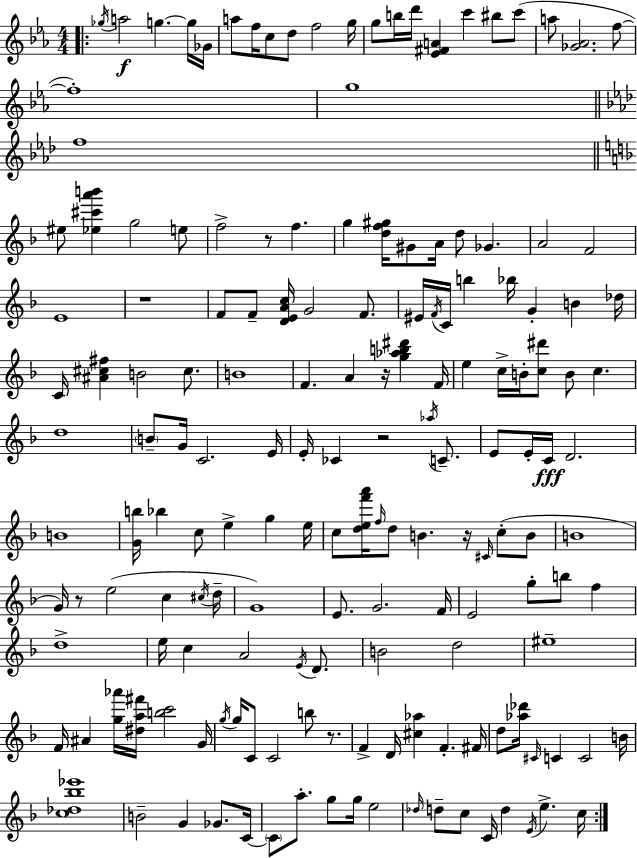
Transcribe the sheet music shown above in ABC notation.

X:1
T:
M:4/4
L:1/8
K:Cm
|: {/_g/2} !f!=a4 =g3- =g/2 _G/2 | =a f/2 c d f4 g/2 | g =b/2 d'/2 [E^F=A]2 c'2 ^b (c' | =a [_G_A]6 f- |
.f8) | g8 ||
K:Ab
f8 ||
K:F
^e [_e^c'a'=b']2 g4 =e | !accent!f4 z f3 | g2 [df^g]/2 ^G A/2 d _G3 | A4 F4 |
E8 | z8 | F !tenuto!F [DEAc]/2 G4 F3/2 | ^E/2 {/F/2} C/2 =b2 _b/2 .G2 =B2 _d/2 |
C/2 [^A^c^f]2 =B4 ^c3/2 | =B8 | F3 A2 z/2 [g_a=b^d']2 F/2 | e2 !accent!c/2 .=B/2 [c^d'] =B c3 |
d8 | !tenuto!=B G/2 C6 E/2 | .E/2 _C2 z4 {/_a/2} !tenuto!=C3/2 | E .E/2 !fff!C/2 D6 |
=B8 | [G=b]/2 _b2 c !accent!e2 g2 e/2 | c [def'a']/2 {f/2} d =B3 z/2 {^C/2} (.=c =B | =B8 |
G/2) z (e4 c2 {/^c/2} !tenuto!d/2 | G8) | E3/2 G6 F/2 | E4 .g =b f2 |
!accent!d8 | e/2 c2 A4 {/E/2} D3/2 | =B4 d4 | !tenuto!^e8 |
F/2 ^A2 [g_a']/2 [^d=a^f']/2 [=bc']4 G/2 | {/g/2} g/2 C C4 =b z3/2 | !accent!F2 D/2 [^c_a]2 .F3 ^F/2 | d [_a_d']/2 {^C/2} =C2 =C4 =B/2 |
[c_db_e']8 | !tenuto!=B4 G2 _G3/2 C/2- | C .a3/2 g g/2 e4 | {_d/2} !tenuto!=d c C/2 =d2 {/E/2} !accent!e3 c/2 :|